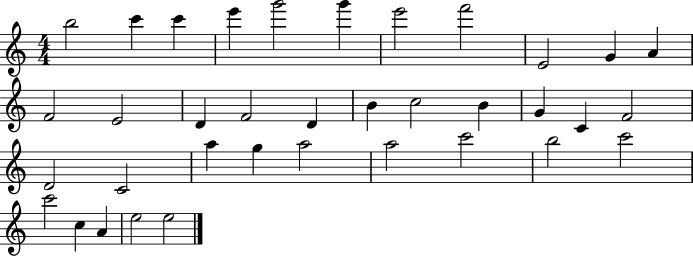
B5/h C6/q C6/q E6/q G6/h G6/q E6/h F6/h E4/h G4/q A4/q F4/h E4/h D4/q F4/h D4/q B4/q C5/h B4/q G4/q C4/q F4/h D4/h C4/h A5/q G5/q A5/h A5/h C6/h B5/h C6/h C6/h C5/q A4/q E5/h E5/h